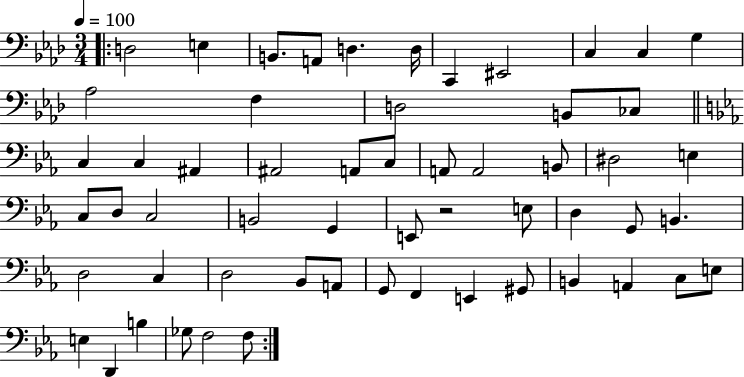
D3/h E3/q B2/e. A2/e D3/q. D3/s C2/q E#2/h C3/q C3/q G3/q Ab3/h F3/q D3/h B2/e Cb3/e C3/q C3/q A#2/q A#2/h A2/e C3/e A2/e A2/h B2/e D#3/h E3/q C3/e D3/e C3/h B2/h G2/q E2/e R/h E3/e D3/q G2/e B2/q. D3/h C3/q D3/h Bb2/e A2/e G2/e F2/q E2/q G#2/e B2/q A2/q C3/e E3/e E3/q D2/q B3/q Gb3/e F3/h F3/e